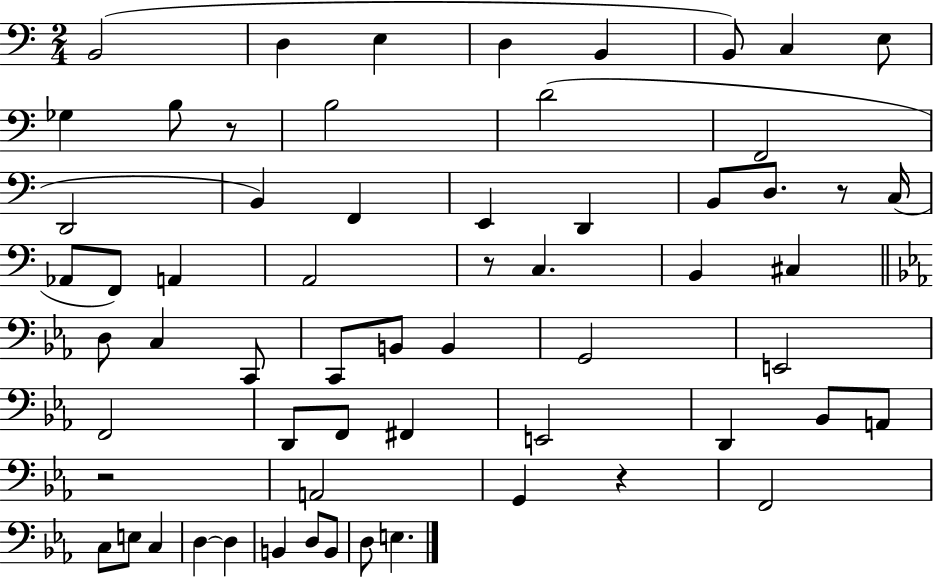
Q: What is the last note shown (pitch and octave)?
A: E3